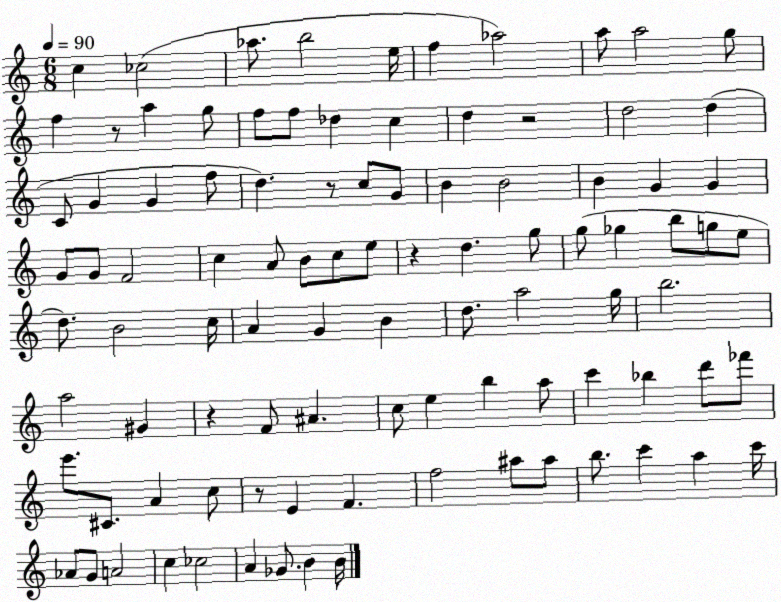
X:1
T:
M:6/8
L:1/8
Q:1/4=90
K:C
c2 (_c4 | _a3/2 b4 e/2 | f2 _a4) | a a4 g |
f2 z a2 g | f f _d2 c2 | d2 z4 | d4 (d2 |
C G2 G2 f | d3) z c G | B2 B4 | B2 G2 G2 |
G G F4 | c2 A B c e | z2 d3 g | (g _g2 b =g e |
d3/2) B4 c/2 | A2 G2 B2 | d3/2 a4 g/2 | b6 |
a4 ^G2 | z2 F ^A3 | c e2 b2 a | c'2 _b2 d' _f' |
e'3/2 ^C3/2 A2 =c | z E2 F3 | f4 ^a ^a | b3/2 c'2 a2 c'/2 |
_A G =A4 | c2 _c4 | A2 _G3/2 B2 B/2 |]